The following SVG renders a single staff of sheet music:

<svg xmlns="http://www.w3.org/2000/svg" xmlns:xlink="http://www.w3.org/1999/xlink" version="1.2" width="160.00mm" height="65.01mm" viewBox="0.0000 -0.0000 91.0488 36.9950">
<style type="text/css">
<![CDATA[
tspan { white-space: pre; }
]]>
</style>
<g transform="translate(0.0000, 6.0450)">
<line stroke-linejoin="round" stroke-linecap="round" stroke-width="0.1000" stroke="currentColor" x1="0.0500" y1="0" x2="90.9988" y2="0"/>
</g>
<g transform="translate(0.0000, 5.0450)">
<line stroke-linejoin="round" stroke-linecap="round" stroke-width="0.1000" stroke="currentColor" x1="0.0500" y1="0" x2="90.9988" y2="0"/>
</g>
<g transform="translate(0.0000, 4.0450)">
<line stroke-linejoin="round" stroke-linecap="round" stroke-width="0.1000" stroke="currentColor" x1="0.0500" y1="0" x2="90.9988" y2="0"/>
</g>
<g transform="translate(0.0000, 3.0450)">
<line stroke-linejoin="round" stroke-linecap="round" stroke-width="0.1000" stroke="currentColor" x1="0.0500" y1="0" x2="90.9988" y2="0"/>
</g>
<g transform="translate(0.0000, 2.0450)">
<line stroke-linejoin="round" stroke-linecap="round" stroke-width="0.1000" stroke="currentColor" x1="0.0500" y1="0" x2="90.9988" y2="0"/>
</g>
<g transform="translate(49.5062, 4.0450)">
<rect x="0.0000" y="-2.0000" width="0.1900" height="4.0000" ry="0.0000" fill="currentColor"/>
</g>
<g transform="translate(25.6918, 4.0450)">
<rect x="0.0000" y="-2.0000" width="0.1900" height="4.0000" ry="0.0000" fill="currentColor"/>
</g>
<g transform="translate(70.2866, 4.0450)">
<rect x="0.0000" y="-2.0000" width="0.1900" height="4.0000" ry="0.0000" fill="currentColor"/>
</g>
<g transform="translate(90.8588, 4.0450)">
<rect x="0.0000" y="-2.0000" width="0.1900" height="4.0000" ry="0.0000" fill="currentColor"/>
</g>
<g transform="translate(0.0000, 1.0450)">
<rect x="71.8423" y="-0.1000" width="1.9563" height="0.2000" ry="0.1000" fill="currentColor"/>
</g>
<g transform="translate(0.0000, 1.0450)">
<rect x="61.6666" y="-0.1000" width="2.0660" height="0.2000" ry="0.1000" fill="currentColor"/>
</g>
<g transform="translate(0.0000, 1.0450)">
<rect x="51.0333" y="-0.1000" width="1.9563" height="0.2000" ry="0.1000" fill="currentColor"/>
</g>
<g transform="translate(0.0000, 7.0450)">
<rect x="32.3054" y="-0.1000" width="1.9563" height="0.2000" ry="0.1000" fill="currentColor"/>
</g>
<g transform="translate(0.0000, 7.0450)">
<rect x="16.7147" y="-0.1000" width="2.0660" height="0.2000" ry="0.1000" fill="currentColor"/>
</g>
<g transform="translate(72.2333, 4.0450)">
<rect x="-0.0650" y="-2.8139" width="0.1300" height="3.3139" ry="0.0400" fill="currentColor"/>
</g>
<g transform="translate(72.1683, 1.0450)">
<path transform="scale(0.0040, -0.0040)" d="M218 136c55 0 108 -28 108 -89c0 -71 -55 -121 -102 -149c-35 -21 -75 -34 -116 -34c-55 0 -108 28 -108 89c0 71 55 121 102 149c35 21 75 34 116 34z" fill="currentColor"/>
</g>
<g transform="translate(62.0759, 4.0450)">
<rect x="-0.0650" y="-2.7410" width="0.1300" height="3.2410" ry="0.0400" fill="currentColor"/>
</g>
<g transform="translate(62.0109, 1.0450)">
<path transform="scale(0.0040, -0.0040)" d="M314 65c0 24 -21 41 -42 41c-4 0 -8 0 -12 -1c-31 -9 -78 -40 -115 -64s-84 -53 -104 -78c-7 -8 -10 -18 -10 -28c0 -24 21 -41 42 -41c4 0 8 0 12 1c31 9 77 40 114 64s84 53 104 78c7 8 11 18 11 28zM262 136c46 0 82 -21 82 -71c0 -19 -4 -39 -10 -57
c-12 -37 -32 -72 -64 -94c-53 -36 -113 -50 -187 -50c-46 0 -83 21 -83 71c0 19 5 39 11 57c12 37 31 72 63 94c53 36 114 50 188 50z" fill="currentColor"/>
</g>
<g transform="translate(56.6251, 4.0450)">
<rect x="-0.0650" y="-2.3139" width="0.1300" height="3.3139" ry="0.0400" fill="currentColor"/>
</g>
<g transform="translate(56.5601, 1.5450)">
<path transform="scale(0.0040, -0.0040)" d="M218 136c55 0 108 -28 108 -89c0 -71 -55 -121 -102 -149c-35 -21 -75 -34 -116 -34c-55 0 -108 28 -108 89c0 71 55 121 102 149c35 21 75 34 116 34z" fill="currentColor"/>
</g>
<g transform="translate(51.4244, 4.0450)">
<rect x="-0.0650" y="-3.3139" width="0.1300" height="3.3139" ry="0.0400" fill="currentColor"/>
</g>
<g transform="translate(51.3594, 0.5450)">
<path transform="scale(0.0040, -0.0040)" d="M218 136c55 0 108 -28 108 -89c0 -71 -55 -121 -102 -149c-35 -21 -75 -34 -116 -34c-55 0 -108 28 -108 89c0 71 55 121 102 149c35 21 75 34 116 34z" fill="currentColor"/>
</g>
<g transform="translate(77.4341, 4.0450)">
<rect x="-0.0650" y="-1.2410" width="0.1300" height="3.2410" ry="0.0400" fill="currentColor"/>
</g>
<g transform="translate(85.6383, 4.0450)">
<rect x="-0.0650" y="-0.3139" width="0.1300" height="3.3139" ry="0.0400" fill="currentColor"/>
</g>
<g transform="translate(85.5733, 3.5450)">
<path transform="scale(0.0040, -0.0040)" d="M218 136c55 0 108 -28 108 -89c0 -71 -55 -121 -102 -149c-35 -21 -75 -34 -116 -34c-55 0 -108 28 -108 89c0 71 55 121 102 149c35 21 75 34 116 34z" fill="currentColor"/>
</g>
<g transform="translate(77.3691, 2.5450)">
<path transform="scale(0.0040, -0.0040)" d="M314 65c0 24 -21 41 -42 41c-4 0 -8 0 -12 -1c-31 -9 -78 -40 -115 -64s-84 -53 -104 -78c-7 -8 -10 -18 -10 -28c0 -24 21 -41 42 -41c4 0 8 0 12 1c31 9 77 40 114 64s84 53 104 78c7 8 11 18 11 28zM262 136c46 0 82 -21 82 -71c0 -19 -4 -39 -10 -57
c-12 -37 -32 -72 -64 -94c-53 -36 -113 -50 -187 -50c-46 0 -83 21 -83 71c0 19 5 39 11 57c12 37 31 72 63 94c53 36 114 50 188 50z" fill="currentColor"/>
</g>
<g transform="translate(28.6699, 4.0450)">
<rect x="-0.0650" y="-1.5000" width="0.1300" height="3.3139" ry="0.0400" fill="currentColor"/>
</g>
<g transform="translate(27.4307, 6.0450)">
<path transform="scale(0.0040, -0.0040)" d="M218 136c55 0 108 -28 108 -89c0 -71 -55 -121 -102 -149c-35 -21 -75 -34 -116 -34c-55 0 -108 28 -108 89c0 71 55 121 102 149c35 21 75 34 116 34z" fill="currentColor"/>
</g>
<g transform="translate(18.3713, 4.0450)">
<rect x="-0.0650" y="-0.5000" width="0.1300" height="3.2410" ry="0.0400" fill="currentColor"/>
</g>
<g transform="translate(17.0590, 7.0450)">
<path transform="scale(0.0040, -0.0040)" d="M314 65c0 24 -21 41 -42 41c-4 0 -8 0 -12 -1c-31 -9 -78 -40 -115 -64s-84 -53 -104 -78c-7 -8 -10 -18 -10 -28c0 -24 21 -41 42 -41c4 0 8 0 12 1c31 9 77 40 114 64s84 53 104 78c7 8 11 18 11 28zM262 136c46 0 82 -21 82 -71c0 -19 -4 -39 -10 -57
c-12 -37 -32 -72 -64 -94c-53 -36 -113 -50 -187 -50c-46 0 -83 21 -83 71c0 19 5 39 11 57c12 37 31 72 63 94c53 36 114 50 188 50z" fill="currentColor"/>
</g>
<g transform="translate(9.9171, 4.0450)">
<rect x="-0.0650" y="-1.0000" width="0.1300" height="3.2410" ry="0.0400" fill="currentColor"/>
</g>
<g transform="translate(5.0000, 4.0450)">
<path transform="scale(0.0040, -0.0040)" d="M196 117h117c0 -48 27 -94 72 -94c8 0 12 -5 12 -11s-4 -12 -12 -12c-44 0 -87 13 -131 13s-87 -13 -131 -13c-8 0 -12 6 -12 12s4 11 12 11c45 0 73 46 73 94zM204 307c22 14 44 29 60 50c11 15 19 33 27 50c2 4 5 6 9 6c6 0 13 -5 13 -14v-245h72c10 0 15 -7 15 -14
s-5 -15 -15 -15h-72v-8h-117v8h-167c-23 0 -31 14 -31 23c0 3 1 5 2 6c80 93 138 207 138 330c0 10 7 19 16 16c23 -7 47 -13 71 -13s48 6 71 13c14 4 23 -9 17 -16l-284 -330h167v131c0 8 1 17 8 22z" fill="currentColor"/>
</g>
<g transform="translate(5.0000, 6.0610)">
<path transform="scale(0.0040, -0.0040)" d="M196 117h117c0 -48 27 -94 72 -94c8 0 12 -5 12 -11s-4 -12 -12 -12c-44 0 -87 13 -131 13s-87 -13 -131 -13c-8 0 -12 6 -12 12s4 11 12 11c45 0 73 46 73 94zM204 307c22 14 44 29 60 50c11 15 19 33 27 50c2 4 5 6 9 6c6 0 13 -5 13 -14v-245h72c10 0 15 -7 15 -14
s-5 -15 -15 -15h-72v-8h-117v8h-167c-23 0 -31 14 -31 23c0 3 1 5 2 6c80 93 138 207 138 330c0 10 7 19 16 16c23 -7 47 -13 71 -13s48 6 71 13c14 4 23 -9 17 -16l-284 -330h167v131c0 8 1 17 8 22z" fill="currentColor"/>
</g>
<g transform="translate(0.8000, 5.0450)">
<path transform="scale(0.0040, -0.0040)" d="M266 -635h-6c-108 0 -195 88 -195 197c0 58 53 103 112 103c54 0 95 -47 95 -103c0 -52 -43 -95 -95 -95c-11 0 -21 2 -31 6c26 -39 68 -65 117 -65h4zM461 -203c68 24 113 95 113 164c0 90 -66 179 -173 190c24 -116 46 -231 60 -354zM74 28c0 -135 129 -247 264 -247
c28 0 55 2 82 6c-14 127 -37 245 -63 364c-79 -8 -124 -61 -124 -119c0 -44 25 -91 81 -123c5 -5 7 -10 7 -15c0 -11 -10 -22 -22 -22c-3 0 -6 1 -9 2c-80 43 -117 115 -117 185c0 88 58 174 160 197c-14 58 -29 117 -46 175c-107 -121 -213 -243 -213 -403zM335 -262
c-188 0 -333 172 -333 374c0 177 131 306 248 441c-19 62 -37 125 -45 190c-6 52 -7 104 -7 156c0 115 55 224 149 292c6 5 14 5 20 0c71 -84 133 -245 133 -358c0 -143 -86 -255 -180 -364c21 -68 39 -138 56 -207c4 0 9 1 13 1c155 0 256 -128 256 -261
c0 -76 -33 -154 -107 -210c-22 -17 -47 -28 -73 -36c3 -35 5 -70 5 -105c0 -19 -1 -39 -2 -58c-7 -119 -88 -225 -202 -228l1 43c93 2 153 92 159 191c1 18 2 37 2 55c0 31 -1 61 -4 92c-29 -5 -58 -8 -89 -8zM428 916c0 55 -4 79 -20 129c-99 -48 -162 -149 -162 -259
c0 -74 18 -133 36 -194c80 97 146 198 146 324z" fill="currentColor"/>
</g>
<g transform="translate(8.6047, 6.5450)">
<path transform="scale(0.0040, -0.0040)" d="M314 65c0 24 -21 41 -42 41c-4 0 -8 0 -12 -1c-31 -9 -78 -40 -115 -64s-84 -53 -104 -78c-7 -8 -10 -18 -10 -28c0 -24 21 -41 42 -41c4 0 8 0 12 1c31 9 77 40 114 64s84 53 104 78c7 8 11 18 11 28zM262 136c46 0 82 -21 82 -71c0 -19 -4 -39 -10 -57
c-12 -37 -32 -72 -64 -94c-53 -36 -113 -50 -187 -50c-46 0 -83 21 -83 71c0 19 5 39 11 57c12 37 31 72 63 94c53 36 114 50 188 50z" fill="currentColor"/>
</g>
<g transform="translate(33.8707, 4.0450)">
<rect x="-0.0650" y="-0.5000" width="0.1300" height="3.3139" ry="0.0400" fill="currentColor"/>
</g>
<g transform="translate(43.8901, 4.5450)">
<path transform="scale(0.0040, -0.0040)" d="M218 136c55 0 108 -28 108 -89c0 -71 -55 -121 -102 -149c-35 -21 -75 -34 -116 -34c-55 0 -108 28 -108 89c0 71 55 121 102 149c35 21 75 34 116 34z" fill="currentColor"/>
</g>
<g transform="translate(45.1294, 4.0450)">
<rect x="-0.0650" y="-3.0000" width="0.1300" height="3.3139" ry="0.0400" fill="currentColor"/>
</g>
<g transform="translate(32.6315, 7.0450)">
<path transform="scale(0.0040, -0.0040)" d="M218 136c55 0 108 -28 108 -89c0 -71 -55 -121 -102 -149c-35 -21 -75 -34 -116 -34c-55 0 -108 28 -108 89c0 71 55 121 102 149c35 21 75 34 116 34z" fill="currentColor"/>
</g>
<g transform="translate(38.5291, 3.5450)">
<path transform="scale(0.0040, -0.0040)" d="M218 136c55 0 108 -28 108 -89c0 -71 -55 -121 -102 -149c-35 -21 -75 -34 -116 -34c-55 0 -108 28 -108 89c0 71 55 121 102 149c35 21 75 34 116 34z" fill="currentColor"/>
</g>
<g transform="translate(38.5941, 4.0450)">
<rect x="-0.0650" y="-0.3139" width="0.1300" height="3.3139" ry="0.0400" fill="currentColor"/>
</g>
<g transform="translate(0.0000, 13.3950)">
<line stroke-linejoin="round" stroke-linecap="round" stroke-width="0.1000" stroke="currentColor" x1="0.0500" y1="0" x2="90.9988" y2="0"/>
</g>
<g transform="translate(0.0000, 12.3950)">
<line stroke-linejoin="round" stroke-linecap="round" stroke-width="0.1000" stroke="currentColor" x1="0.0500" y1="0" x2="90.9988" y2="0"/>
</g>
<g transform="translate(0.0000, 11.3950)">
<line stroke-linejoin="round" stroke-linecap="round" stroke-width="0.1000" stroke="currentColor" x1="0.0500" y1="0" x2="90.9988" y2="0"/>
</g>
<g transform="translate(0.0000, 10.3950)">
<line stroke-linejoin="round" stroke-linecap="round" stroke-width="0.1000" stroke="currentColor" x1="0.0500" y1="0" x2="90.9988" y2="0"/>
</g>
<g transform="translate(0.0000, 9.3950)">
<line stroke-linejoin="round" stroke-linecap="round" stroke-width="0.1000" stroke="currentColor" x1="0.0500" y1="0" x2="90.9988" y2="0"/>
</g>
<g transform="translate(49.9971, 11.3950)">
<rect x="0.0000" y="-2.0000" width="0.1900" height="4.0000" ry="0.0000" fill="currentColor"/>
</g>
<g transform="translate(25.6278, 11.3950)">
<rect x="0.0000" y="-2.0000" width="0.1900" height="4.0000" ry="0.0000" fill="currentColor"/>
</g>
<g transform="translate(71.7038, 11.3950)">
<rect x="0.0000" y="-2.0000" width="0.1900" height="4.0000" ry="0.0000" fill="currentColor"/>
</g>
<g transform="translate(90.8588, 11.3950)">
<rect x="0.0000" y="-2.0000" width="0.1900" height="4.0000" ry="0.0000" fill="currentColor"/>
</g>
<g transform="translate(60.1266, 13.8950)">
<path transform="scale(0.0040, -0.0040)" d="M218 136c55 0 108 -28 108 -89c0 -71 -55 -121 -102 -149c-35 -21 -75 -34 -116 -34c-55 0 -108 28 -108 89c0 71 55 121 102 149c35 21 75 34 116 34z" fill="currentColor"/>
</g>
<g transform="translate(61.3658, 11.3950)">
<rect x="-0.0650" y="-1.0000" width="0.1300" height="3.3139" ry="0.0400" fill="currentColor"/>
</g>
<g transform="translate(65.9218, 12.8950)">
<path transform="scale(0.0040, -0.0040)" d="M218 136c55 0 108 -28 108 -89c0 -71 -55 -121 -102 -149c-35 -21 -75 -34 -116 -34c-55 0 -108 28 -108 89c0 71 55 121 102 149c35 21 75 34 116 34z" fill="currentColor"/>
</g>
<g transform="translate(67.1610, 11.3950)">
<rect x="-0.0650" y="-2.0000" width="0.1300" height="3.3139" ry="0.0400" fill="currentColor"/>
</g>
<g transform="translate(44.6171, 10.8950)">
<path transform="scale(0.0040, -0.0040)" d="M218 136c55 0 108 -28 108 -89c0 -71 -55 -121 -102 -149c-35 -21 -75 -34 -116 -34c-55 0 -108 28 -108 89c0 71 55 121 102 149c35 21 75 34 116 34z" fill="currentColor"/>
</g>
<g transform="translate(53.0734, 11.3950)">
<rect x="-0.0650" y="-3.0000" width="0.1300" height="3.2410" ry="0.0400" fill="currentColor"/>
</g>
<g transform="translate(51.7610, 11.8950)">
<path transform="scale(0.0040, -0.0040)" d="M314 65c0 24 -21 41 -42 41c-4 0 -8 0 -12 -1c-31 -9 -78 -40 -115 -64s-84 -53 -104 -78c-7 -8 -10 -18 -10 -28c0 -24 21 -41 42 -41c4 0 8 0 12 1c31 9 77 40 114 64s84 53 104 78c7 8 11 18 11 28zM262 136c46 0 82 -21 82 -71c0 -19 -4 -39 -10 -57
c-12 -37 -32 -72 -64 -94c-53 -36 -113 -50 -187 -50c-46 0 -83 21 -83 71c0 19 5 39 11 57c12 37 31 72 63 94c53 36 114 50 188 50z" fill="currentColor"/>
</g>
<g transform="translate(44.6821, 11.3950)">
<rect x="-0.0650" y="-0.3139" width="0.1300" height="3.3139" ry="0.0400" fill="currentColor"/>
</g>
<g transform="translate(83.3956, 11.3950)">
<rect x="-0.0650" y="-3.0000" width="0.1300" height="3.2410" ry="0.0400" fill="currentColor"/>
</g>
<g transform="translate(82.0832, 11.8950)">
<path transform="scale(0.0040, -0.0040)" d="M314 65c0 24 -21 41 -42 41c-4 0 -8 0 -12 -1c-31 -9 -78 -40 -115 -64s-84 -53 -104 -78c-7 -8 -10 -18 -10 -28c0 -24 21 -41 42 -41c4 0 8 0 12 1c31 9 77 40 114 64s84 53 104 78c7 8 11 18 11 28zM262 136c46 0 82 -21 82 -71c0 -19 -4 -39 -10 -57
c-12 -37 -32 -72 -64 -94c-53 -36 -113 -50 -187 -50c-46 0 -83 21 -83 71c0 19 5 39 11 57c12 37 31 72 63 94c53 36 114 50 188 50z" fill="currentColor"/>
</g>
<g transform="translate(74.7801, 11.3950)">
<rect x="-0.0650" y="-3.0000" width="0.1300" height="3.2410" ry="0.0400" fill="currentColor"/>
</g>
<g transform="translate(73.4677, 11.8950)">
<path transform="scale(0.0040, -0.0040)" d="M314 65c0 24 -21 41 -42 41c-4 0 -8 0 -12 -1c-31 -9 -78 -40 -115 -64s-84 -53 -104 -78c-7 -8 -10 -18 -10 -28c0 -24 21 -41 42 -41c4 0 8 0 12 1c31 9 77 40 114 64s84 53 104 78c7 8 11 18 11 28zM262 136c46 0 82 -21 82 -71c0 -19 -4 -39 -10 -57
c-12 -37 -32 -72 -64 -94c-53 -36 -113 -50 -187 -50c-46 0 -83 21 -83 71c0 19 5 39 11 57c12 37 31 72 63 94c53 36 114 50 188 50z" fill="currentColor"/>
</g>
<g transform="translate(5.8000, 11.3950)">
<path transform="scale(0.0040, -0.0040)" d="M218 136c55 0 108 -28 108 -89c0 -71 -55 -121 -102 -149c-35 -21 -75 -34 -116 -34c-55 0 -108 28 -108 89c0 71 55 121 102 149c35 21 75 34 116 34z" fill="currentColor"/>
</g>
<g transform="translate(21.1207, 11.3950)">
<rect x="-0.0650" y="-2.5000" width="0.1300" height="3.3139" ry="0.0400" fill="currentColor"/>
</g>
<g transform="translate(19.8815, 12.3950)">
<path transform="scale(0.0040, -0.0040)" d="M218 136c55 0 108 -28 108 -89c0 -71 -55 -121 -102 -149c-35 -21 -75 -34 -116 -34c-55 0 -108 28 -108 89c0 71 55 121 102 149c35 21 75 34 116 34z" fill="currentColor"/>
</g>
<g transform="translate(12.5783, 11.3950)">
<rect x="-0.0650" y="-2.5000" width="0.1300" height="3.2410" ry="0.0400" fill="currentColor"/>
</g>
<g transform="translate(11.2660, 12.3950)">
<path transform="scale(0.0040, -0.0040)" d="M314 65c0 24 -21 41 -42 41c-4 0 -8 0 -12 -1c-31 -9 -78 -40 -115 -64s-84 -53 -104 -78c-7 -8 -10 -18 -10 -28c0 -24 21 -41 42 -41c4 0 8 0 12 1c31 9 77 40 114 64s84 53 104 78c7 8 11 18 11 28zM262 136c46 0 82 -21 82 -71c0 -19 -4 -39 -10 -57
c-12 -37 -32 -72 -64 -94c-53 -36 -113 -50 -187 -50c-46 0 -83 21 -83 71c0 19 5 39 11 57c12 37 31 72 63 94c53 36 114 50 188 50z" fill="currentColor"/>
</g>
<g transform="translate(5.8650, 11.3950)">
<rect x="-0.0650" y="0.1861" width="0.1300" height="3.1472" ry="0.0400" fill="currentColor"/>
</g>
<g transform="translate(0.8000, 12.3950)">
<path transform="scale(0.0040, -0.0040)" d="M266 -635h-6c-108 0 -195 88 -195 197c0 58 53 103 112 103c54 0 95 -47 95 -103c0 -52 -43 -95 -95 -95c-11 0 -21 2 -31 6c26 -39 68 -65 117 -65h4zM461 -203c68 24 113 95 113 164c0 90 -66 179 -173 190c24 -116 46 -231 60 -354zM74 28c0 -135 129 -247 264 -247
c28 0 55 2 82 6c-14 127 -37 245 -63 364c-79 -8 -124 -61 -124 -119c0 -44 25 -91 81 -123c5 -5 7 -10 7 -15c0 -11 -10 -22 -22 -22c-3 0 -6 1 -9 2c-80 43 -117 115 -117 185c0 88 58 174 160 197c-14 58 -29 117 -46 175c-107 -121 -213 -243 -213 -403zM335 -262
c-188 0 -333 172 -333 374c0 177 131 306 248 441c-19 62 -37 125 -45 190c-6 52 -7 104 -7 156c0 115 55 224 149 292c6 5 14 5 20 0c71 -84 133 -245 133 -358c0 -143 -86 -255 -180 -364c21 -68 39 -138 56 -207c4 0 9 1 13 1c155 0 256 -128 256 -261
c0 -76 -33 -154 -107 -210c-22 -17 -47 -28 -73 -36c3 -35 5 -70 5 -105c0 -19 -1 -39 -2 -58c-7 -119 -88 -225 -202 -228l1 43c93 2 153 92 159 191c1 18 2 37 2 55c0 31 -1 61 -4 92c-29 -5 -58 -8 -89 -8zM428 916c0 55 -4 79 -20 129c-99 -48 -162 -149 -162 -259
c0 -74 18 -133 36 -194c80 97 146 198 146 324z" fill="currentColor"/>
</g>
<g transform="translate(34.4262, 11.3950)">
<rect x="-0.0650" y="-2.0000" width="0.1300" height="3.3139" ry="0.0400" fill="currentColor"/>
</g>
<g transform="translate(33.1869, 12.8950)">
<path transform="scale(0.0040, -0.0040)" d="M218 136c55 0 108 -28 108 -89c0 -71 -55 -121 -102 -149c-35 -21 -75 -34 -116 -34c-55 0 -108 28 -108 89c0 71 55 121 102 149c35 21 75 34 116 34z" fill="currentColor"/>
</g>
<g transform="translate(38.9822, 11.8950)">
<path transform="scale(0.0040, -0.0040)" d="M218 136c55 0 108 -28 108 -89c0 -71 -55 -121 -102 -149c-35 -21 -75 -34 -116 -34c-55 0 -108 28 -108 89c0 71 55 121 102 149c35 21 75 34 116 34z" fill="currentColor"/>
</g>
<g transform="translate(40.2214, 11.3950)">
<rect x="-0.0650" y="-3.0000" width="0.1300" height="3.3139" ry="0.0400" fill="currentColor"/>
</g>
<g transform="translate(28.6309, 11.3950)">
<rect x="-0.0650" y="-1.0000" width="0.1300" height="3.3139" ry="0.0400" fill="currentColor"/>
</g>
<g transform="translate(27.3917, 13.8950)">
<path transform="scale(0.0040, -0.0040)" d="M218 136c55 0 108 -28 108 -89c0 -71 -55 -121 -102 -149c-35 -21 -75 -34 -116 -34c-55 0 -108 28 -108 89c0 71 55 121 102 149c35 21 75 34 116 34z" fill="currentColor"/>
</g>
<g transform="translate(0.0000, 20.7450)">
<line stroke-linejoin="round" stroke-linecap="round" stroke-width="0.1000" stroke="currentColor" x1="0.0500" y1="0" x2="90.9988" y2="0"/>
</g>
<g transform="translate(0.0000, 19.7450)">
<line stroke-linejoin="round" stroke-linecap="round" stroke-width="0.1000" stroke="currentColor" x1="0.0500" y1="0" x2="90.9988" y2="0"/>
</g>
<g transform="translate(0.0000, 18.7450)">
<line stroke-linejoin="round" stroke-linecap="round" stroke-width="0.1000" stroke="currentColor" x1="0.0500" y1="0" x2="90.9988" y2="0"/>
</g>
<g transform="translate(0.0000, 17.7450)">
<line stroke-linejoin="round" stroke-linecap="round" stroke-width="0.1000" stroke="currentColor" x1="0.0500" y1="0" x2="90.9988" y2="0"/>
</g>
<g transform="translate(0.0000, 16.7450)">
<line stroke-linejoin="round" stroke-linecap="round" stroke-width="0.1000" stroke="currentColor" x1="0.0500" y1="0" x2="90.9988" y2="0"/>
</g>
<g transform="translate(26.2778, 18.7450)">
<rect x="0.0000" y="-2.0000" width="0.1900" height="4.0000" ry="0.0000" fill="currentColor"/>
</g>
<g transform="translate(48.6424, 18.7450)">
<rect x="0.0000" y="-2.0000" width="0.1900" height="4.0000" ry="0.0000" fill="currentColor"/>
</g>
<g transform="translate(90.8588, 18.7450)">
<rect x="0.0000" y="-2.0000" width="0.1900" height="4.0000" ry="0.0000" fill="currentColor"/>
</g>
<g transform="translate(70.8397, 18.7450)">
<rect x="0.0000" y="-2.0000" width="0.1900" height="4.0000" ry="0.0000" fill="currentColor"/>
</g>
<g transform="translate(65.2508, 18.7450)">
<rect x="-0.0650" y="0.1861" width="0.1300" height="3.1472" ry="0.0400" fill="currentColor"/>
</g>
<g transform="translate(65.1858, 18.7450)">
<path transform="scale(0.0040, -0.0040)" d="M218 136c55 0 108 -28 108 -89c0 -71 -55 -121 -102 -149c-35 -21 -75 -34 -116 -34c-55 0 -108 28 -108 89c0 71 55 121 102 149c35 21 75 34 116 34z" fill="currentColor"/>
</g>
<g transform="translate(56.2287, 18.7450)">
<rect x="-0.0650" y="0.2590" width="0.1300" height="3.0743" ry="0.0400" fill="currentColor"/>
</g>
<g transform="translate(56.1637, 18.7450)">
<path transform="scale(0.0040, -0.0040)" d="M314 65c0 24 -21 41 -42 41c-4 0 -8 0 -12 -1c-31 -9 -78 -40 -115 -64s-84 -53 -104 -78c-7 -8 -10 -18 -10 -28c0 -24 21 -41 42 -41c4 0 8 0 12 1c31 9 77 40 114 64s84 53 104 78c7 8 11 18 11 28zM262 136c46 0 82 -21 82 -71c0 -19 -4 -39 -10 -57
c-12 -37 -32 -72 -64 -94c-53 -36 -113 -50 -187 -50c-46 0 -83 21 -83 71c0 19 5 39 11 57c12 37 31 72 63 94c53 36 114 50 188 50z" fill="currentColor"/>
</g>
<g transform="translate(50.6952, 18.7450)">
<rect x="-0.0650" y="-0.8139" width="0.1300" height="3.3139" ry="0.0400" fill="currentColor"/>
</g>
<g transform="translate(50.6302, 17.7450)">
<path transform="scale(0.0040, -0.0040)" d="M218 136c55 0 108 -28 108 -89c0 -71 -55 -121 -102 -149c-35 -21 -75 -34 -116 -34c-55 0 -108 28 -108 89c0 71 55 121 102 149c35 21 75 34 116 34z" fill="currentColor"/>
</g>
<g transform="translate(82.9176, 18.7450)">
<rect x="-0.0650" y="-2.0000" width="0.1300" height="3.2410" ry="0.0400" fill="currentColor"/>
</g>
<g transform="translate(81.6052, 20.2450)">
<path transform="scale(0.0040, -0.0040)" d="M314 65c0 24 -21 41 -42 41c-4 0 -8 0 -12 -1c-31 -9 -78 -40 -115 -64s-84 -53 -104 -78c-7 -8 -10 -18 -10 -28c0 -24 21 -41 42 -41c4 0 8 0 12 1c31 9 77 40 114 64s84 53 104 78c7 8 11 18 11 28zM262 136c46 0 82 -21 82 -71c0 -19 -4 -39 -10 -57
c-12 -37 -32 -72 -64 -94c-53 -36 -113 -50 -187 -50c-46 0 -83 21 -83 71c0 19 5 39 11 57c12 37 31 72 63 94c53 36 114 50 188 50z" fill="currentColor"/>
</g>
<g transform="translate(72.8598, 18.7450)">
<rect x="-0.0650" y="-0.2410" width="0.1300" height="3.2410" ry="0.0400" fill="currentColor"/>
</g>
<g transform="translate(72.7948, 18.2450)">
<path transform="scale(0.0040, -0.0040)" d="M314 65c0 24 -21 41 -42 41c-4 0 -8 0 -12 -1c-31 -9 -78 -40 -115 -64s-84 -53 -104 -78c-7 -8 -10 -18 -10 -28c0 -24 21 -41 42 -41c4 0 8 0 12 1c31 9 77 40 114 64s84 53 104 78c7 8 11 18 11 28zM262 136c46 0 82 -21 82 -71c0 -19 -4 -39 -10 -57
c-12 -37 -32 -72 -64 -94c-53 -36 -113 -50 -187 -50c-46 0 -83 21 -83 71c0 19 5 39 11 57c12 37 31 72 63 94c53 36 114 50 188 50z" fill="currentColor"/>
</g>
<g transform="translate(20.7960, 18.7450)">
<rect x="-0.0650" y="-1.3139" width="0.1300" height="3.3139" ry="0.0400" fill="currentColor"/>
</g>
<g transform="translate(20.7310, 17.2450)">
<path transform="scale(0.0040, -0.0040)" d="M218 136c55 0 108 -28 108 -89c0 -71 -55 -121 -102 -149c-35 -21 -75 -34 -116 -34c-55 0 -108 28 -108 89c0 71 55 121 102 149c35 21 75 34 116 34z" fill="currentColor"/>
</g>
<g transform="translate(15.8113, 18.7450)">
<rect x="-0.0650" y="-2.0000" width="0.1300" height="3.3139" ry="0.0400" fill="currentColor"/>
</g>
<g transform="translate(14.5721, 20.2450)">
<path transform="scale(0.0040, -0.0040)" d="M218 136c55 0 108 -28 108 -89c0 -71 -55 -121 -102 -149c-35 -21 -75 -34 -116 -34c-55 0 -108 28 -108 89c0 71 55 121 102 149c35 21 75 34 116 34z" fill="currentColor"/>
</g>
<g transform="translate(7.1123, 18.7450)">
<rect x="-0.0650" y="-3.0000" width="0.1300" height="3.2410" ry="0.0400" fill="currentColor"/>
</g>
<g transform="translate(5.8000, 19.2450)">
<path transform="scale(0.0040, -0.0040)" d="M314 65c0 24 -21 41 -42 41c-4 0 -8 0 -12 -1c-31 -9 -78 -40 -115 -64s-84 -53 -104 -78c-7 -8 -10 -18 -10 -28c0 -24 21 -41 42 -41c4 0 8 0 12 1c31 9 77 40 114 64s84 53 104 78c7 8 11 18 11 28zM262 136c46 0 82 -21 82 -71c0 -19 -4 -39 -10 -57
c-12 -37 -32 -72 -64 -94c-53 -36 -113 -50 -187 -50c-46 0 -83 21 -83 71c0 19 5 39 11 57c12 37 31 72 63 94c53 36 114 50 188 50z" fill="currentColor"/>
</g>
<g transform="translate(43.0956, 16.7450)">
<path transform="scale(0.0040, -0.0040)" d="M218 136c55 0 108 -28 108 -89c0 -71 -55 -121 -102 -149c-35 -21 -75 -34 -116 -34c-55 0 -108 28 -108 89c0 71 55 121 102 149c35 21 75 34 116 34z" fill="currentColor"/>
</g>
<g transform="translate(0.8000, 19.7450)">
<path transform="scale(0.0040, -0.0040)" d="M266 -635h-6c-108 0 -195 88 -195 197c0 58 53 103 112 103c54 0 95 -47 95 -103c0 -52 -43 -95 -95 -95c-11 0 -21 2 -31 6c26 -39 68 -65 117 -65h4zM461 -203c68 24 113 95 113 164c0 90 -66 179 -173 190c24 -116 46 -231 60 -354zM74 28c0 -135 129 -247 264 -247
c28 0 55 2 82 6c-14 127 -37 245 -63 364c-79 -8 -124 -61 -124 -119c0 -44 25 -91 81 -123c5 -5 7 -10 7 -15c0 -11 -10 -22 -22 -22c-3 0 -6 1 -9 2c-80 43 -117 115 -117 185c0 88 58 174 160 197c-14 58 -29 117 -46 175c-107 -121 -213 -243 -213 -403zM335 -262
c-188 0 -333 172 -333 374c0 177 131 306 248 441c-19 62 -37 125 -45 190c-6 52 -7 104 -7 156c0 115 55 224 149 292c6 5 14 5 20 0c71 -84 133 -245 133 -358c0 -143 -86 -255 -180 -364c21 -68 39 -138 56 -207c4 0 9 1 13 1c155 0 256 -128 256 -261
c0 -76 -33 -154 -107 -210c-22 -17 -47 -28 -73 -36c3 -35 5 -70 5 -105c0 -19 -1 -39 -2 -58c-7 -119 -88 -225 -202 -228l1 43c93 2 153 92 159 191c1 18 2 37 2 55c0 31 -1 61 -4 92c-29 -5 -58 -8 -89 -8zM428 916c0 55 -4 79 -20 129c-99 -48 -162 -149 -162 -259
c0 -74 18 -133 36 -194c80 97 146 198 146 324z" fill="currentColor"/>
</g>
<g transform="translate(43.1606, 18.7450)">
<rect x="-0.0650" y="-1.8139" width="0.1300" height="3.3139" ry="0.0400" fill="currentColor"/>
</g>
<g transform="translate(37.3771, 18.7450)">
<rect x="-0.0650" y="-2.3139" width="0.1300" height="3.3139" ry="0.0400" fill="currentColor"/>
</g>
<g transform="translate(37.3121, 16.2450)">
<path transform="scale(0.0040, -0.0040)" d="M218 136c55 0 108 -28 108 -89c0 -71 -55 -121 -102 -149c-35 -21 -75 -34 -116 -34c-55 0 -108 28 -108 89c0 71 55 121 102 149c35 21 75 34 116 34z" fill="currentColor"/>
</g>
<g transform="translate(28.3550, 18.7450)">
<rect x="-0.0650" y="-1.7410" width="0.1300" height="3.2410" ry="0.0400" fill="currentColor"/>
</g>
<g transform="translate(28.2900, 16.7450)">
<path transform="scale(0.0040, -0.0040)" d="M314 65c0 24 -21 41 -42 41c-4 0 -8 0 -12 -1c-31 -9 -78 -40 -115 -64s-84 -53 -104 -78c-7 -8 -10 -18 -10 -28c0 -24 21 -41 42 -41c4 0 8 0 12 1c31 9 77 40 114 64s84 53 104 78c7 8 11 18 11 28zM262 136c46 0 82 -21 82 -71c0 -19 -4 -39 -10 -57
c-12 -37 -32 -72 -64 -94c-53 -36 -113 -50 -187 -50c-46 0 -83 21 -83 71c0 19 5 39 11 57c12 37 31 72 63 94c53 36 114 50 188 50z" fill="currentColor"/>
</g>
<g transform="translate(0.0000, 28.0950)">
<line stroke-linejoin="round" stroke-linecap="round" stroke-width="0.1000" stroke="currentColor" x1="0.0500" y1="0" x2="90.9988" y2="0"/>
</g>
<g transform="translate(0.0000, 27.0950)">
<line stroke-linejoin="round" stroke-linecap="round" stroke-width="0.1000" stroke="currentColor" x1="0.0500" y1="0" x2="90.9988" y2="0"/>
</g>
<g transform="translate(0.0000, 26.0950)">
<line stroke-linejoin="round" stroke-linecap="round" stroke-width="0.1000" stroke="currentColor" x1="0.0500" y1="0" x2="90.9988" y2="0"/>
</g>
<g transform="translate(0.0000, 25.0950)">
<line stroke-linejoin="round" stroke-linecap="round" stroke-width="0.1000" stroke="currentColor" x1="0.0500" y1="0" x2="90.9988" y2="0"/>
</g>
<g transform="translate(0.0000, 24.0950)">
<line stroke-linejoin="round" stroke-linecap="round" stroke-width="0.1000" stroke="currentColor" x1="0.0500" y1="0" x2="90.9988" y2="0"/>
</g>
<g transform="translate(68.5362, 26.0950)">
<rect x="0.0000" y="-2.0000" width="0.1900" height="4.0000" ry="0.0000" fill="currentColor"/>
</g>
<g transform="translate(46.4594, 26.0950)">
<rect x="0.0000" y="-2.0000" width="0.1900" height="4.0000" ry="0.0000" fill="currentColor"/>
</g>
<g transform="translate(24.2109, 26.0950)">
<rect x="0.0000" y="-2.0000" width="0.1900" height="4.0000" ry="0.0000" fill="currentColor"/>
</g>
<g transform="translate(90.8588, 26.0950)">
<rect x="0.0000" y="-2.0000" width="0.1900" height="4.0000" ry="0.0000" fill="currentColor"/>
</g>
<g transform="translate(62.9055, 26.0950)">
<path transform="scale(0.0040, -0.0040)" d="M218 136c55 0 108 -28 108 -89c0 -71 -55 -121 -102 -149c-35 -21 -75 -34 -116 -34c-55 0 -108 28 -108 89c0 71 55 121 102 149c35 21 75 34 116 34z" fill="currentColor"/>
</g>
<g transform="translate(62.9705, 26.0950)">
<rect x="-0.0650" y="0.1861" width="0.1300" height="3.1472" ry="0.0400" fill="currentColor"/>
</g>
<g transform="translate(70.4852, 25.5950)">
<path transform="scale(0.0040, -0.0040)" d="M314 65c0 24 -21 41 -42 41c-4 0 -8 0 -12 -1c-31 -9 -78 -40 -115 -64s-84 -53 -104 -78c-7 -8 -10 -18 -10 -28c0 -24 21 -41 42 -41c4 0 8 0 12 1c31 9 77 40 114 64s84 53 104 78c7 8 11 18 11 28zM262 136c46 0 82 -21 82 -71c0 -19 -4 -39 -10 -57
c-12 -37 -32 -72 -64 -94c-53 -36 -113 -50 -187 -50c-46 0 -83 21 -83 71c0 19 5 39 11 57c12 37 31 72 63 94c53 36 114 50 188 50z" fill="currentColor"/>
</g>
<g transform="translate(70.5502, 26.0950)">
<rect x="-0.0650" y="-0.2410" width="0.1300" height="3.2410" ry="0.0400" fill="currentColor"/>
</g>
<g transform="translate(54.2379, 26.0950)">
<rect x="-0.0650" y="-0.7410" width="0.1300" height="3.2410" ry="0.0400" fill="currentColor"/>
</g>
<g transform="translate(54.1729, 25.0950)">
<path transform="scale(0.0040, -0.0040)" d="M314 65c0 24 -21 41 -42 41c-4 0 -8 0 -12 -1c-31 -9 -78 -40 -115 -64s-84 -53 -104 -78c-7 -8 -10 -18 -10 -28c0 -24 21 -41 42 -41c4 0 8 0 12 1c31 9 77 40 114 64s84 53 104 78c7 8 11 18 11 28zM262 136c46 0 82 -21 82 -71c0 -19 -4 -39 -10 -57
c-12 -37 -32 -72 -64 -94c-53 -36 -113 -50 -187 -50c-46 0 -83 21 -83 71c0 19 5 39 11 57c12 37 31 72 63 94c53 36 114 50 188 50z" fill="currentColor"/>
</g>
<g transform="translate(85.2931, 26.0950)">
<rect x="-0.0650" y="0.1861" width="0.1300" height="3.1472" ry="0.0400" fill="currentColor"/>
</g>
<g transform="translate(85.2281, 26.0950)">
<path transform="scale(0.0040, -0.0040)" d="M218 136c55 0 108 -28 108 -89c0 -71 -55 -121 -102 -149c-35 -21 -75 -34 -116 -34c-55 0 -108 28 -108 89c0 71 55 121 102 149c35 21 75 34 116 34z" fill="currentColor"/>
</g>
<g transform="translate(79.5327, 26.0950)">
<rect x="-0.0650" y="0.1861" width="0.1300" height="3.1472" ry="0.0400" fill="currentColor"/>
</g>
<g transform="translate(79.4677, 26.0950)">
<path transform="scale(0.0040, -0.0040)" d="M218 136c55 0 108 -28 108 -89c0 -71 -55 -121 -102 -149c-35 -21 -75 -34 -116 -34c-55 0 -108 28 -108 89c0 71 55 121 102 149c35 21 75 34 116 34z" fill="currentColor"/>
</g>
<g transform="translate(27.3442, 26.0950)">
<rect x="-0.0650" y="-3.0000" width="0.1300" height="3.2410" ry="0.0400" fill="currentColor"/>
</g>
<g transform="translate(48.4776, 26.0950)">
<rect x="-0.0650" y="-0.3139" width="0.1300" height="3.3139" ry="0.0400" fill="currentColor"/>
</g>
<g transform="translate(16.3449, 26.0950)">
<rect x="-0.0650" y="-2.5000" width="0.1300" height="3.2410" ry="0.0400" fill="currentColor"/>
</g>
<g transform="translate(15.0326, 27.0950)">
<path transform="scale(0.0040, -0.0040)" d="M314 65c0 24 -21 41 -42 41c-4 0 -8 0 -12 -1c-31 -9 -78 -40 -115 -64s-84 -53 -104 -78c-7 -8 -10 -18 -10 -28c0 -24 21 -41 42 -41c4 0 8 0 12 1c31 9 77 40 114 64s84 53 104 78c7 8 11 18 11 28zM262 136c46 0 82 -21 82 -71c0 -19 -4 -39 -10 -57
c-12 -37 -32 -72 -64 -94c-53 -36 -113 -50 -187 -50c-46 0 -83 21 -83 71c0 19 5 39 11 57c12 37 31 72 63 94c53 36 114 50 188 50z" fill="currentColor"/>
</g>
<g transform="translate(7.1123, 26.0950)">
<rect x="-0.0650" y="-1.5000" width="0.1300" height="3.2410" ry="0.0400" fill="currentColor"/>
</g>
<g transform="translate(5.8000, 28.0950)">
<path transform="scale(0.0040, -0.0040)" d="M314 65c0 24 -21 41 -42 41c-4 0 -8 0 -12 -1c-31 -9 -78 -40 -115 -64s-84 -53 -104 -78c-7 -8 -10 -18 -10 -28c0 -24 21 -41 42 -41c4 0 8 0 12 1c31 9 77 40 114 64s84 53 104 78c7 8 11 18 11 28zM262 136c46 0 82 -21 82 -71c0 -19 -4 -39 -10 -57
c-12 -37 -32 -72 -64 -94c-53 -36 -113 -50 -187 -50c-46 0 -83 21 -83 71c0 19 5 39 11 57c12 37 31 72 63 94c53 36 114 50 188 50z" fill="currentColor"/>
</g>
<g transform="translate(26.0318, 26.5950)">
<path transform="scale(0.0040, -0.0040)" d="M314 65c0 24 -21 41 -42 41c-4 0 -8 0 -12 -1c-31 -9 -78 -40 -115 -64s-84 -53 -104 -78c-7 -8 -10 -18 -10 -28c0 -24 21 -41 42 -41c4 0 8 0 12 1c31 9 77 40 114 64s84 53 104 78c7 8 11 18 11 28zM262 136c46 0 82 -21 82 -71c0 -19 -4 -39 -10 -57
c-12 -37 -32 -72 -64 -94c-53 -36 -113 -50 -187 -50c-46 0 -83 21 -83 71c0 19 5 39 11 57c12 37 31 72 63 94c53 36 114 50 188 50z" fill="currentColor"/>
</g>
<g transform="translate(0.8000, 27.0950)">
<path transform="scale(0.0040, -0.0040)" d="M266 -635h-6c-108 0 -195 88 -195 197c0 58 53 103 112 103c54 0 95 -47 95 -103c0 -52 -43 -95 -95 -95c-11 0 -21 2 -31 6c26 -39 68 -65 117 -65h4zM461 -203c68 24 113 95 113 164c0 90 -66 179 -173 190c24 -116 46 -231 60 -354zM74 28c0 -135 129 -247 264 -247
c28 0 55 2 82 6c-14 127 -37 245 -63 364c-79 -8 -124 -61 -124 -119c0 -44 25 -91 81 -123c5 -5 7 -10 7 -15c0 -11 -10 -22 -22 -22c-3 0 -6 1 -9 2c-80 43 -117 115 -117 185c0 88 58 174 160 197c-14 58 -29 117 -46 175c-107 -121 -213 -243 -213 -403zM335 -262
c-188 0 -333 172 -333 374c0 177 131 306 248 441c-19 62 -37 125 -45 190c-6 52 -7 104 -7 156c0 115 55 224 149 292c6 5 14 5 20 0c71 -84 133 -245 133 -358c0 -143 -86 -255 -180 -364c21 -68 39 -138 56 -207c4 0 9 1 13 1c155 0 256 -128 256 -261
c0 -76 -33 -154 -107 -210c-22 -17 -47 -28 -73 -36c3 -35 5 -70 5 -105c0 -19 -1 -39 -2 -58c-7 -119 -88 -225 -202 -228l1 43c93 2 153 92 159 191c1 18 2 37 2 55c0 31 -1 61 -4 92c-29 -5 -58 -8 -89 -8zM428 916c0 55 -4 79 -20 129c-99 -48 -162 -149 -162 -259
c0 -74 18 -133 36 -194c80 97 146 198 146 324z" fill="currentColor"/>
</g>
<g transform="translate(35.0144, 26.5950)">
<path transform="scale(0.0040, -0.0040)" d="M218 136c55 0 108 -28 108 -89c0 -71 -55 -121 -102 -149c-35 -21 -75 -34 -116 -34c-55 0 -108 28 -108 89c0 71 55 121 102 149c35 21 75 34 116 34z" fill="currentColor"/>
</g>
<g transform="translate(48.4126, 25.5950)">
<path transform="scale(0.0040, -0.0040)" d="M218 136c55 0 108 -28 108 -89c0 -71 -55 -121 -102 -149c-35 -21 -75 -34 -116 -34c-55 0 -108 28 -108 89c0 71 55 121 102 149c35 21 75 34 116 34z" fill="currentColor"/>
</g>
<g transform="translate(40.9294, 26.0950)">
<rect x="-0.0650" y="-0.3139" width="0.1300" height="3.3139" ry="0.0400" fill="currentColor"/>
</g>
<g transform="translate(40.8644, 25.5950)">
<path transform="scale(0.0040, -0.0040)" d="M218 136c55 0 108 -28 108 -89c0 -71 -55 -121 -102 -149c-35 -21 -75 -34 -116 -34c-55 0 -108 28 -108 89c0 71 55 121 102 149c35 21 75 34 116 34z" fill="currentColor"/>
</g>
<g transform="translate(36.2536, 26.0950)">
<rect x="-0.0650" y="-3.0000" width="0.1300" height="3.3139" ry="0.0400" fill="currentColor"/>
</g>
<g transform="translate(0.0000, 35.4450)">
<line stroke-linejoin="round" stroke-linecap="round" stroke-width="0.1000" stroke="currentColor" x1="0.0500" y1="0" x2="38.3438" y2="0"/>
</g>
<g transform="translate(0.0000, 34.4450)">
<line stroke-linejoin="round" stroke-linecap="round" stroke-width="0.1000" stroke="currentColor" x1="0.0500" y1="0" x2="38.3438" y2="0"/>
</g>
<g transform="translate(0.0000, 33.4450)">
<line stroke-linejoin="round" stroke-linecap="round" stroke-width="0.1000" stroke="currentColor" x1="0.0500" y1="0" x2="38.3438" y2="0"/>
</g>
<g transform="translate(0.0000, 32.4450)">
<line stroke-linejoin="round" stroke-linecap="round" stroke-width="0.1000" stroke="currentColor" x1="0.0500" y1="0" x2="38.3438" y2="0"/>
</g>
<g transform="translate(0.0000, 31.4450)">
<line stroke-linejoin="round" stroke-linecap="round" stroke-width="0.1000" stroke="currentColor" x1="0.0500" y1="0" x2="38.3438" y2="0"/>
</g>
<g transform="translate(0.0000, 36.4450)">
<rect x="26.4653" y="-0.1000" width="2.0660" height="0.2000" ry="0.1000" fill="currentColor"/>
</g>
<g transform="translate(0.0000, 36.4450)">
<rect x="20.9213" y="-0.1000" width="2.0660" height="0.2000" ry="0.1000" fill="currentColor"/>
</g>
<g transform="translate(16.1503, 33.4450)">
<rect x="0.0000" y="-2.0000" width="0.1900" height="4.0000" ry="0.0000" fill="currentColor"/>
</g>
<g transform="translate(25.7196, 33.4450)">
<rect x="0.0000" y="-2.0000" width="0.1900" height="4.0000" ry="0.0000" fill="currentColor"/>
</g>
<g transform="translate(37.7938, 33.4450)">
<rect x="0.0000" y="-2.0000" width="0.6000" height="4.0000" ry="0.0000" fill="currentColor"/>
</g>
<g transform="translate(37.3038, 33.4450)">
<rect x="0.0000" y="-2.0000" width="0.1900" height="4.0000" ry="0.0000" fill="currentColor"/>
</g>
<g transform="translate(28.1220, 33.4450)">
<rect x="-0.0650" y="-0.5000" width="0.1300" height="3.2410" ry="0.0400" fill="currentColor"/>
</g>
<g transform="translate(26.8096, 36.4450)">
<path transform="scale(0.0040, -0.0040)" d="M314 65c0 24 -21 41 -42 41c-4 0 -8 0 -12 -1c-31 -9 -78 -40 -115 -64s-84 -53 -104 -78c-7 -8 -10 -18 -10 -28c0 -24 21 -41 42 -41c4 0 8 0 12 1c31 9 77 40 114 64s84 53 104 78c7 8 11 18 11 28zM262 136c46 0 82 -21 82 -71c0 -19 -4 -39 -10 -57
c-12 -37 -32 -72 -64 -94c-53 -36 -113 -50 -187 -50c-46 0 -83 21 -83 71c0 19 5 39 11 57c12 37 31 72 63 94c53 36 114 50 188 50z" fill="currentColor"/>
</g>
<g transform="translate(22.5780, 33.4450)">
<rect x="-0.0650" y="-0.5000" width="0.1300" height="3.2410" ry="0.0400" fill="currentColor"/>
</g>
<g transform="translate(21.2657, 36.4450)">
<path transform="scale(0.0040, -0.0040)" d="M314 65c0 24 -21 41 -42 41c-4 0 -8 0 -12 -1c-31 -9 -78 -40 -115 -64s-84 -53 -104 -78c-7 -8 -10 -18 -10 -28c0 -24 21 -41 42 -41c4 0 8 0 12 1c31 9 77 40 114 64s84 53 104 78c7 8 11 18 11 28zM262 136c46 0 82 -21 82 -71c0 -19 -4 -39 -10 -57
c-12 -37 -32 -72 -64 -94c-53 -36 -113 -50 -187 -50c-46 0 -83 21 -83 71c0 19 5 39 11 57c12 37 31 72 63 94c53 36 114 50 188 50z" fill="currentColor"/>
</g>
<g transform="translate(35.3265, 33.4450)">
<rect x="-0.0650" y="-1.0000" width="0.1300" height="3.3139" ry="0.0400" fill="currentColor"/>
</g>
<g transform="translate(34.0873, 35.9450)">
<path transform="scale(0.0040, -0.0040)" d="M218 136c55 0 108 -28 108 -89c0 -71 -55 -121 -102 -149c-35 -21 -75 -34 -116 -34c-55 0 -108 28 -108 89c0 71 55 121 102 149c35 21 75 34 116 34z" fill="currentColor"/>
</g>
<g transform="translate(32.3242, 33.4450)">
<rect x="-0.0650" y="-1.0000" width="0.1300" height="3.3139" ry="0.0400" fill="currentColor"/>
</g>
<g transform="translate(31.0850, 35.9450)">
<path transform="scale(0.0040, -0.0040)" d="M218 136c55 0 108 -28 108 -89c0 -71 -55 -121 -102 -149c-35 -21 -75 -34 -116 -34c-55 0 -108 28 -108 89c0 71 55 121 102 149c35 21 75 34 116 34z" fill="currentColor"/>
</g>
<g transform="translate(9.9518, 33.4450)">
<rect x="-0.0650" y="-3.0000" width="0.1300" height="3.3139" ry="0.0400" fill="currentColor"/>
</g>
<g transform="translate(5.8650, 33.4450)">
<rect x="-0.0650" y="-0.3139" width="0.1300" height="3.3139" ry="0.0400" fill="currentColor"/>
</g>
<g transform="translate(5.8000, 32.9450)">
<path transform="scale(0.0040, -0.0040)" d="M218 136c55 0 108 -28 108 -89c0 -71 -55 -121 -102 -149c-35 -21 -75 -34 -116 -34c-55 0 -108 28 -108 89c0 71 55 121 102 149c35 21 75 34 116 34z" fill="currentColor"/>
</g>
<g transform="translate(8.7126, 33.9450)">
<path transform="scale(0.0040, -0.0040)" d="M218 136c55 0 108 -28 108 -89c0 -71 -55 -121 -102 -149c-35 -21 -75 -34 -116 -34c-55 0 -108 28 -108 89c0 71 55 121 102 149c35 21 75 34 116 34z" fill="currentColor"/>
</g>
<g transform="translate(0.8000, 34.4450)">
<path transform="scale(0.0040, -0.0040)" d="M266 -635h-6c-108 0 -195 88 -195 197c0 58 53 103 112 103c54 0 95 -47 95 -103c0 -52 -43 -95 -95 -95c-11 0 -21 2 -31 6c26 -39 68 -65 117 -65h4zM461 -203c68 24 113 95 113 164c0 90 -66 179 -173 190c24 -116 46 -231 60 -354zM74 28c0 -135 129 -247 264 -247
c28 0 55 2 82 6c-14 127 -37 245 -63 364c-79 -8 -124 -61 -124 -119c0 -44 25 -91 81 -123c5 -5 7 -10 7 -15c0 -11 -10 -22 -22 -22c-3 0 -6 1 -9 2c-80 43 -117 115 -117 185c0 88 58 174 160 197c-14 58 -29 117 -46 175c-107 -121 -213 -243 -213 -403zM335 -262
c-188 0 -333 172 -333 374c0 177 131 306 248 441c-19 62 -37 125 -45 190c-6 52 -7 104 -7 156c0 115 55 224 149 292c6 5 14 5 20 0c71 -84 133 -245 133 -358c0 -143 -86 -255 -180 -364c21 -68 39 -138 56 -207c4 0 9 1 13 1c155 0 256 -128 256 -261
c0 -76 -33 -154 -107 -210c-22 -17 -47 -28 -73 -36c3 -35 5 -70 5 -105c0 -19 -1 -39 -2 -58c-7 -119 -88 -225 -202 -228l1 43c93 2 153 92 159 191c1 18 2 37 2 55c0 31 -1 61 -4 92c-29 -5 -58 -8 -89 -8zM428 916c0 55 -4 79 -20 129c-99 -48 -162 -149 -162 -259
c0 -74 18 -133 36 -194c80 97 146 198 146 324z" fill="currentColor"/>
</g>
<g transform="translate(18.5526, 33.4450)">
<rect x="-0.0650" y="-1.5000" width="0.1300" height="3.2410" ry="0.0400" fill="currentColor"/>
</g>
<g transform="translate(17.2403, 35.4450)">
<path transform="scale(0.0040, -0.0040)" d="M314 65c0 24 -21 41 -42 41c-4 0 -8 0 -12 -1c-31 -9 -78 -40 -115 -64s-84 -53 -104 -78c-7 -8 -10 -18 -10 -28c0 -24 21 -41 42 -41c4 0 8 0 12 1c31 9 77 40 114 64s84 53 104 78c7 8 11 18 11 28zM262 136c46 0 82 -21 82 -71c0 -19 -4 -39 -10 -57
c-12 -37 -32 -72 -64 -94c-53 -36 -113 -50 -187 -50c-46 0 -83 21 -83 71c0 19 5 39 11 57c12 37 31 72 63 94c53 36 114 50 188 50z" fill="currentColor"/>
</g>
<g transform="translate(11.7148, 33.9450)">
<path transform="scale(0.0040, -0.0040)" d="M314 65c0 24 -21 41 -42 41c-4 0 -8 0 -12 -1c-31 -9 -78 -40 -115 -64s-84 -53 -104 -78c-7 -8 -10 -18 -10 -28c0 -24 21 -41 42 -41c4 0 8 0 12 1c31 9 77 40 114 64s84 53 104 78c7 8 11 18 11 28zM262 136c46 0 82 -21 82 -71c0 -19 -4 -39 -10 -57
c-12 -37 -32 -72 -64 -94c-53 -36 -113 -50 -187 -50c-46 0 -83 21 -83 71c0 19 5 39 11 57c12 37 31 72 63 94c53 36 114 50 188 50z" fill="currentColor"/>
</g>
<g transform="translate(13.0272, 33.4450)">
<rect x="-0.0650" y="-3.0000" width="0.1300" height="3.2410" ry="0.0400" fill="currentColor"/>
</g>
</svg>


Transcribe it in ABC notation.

X:1
T:
M:4/4
L:1/8
K:C
D4 C4 | E2 C2 c2 A2 | b2 g2 a4 | a2 e4 c2 |
B2 G4 G2 | D2 F2 A2 c2 | A4 D2 F2 | A4 A4 |
A4 F2 e2 | f4 g2 f2 | d2 B4 B2 | c4 F4 |
E4 G4 | A4 A2 c2 | c2 d4 B2 | c4 B2 B2 |
c2 A2 A4 | E4 C4 | C4 D2 D2 |]